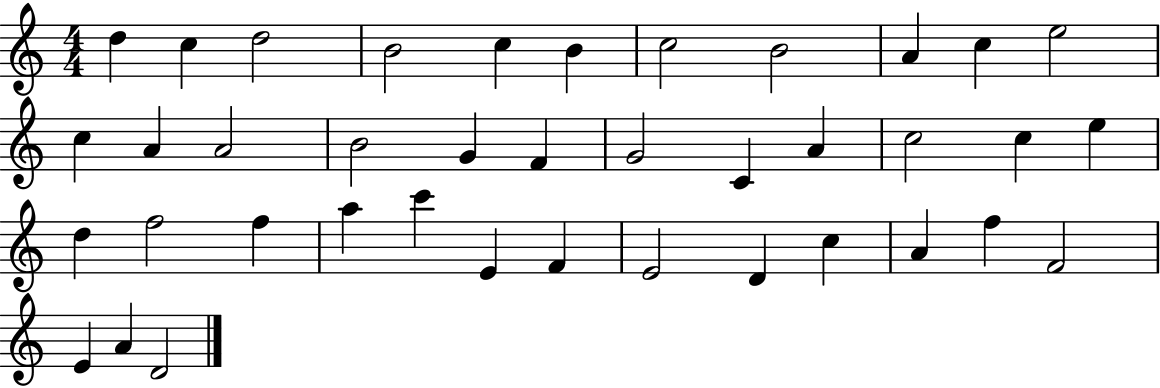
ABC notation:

X:1
T:
M:4/4
L:1/8
K:C
d2 c2 d4 | B4 c2 B2 | c4 B4 | A2 c2 e4 |
c2 A2 A4 | B4 G2 F2 | G4 C2 A2 | c4 c2 e2 |
d2 f4 f2 | a2 c'2 E2 F2 | E4 D2 c2 | A2 f2 F4 |
E2 A2 D4 |]